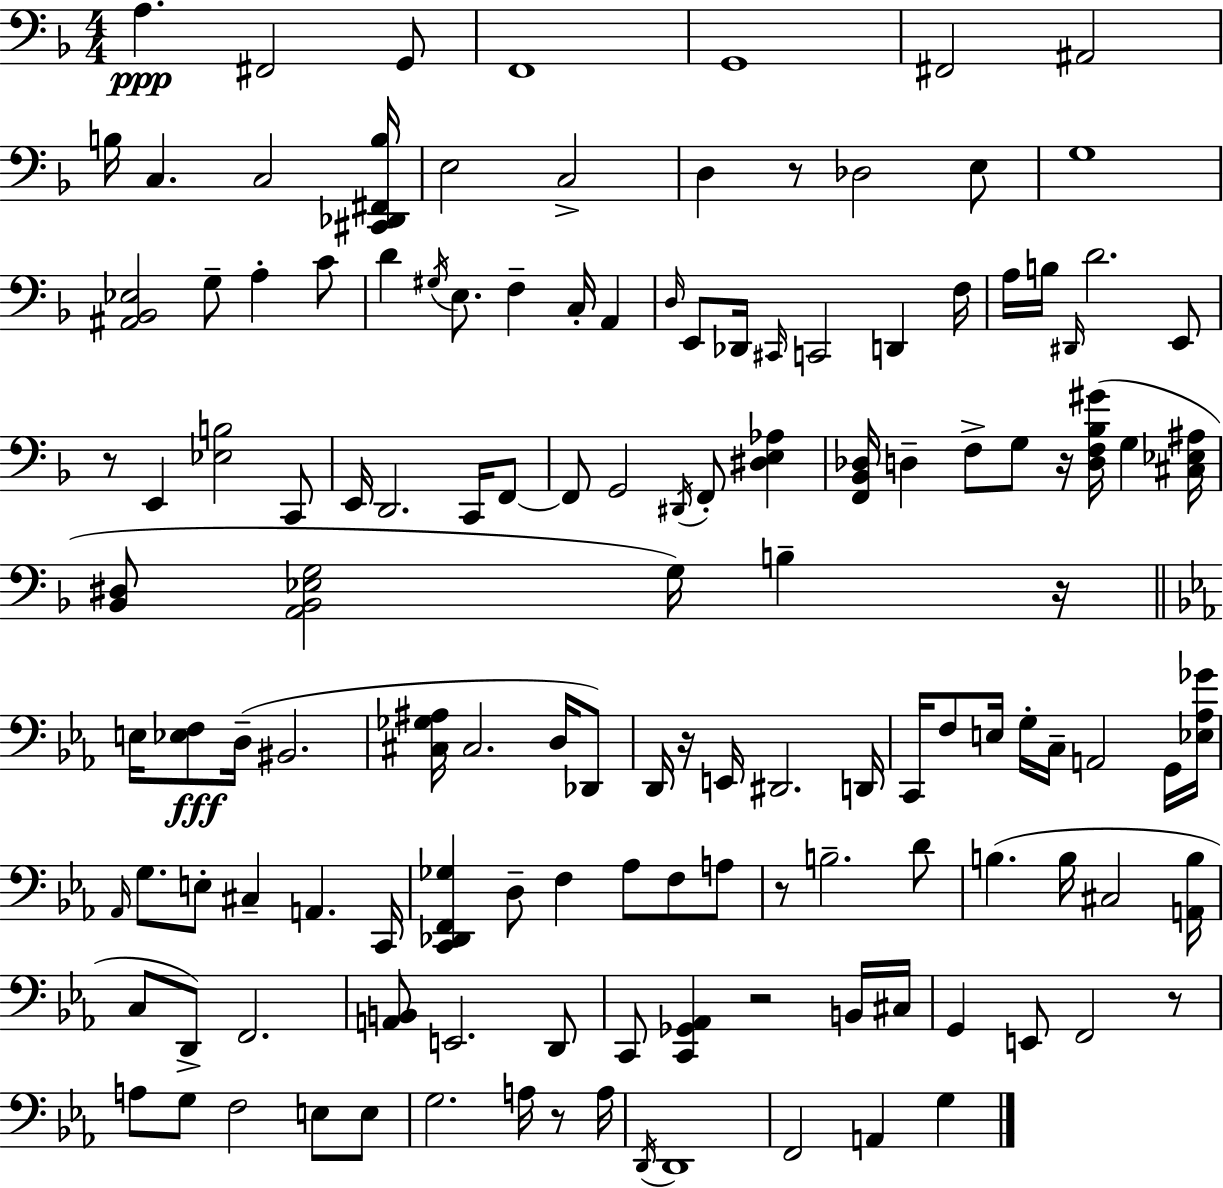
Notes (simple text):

A3/q. F#2/h G2/e F2/w G2/w F#2/h A#2/h B3/s C3/q. C3/h [C#2,Db2,F#2,B3]/s E3/h C3/h D3/q R/e Db3/h E3/e G3/w [A#2,Bb2,Eb3]/h G3/e A3/q C4/e D4/q {G#3/s} E3/e. F3/q C3/s A2/q {D3/s} E2/e Db2/s {C#2/s} C2/h D2/q F3/s A3/s B3/s {D#2/s} D4/h. E2/e R/e E2/q [Eb3,B3]/h C2/e E2/s D2/h. C2/s F2/e F2/e G2/h {D#2/s} F2/e [D#3,E3,Ab3]/q [F2,Bb2,Db3]/s D3/q F3/e G3/e R/s [D3,F3,Bb3,G#4]/s G3/q [C#3,Eb3,A#3]/s [Bb2,D#3]/e [A2,Bb2,Eb3,G3]/h G3/s B3/q R/s E3/s [Eb3,F3]/e D3/s B#2/h. [C#3,Gb3,A#3]/s C#3/h. D3/s Db2/e D2/s R/s E2/s D#2/h. D2/s C2/s F3/e E3/s G3/s C3/s A2/h G2/s [Eb3,Ab3,Gb4]/s {Ab2/s} G3/e. E3/e C#3/q A2/q. C2/s [C2,Db2,F2,Gb3]/q D3/e F3/q Ab3/e F3/e A3/e R/e B3/h. D4/e B3/q. B3/s C#3/h [A2,B3]/s C3/e D2/e F2/h. [A2,B2]/e E2/h. D2/e C2/e [C2,Gb2,Ab2]/q R/h B2/s C#3/s G2/q E2/e F2/h R/e A3/e G3/e F3/h E3/e E3/e G3/h. A3/s R/e A3/s {D2/s} D2/w F2/h A2/q G3/q